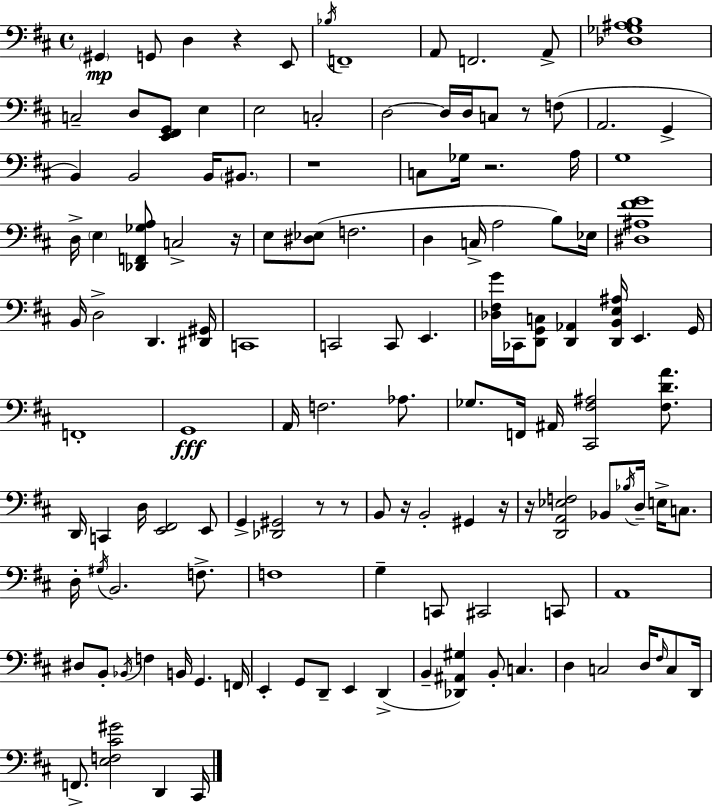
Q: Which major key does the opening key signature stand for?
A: D major